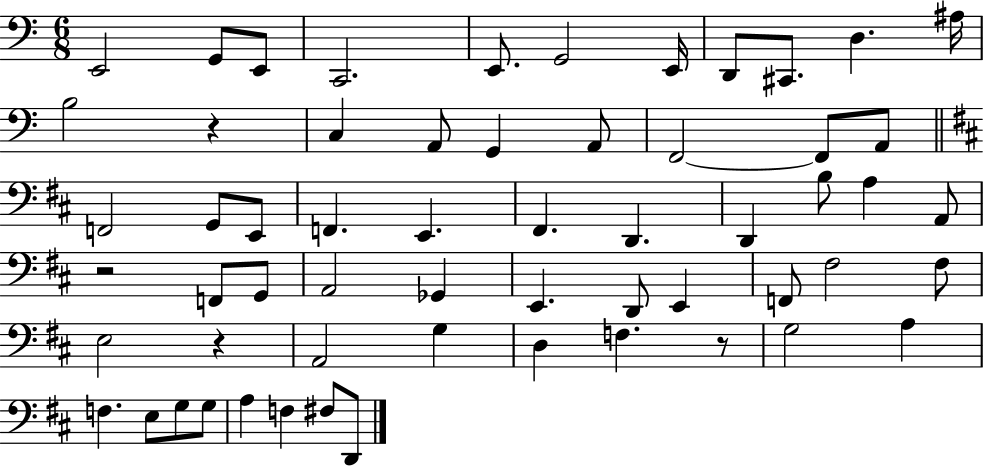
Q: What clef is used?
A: bass